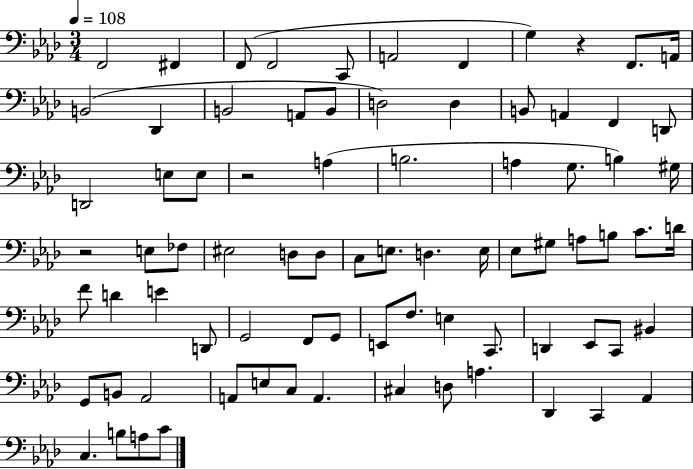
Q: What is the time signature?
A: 3/4